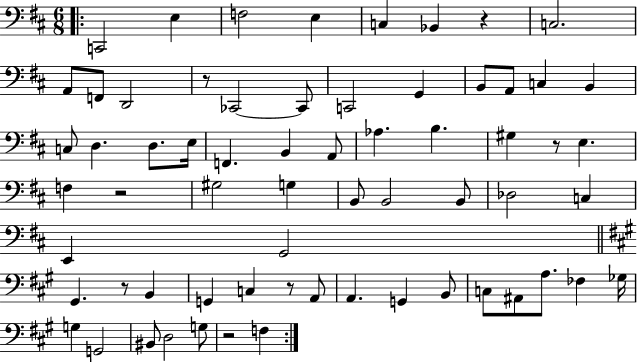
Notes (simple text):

C2/h E3/q F3/h E3/q C3/q Bb2/q R/q C3/h. A2/e F2/e D2/h R/e Cb2/h Cb2/e C2/h G2/q B2/e A2/e C3/q B2/q C3/e D3/q. D3/e. E3/s F2/q. B2/q A2/e Ab3/q. B3/q. G#3/q R/e E3/q. F3/q R/h G#3/h G3/q B2/e B2/h B2/e Db3/h C3/q E2/q G2/h G#2/q. R/e B2/q G2/q C3/q R/e A2/e A2/q. G2/q B2/e C3/e A#2/e A3/e. Fb3/q Gb3/s G3/q G2/h B#2/e D3/h G3/e R/h F3/q